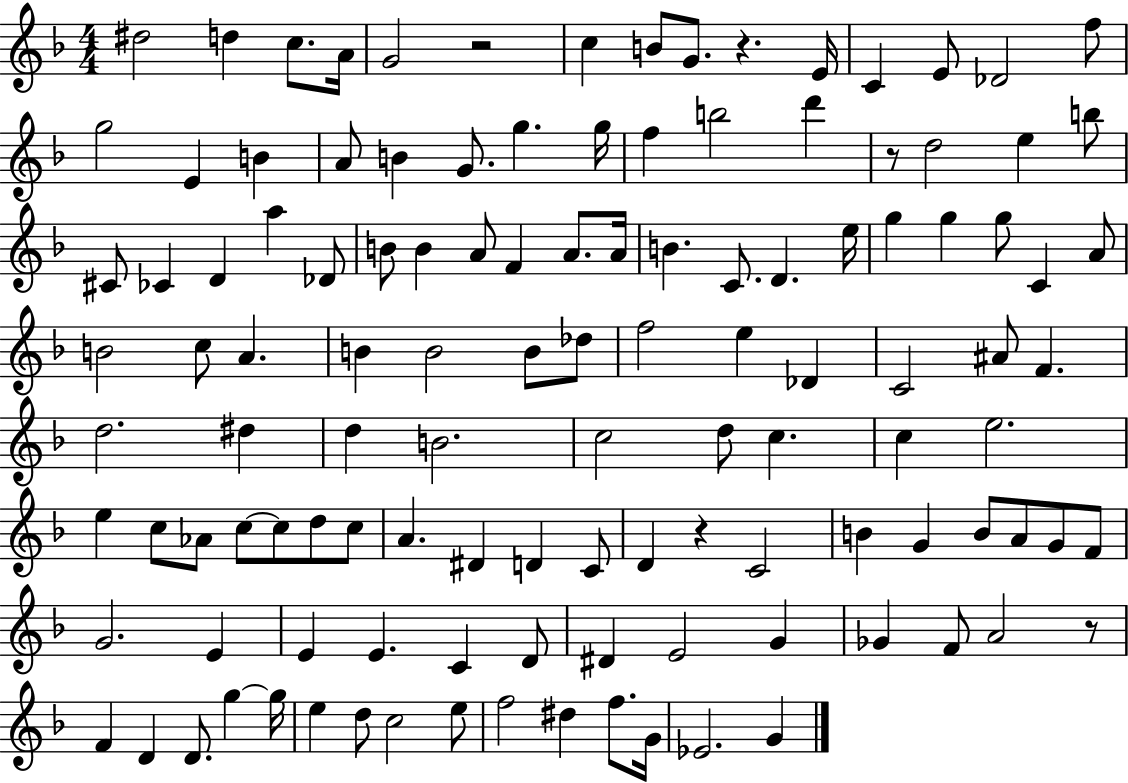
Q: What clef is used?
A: treble